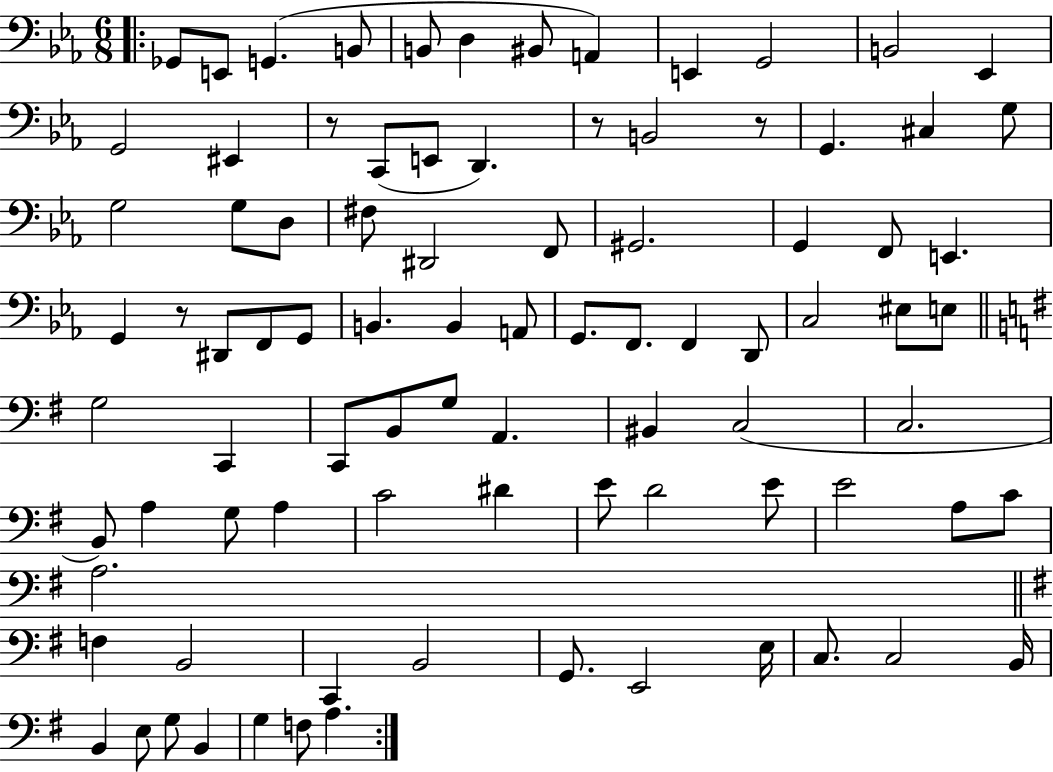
{
  \clef bass
  \numericTimeSignature
  \time 6/8
  \key ees \major
  \repeat volta 2 { \bar ".|:" ges,8 e,8 g,4.( b,8 | b,8 d4 bis,8 a,4) | e,4 g,2 | b,2 ees,4 | \break g,2 eis,4 | r8 c,8( e,8 d,4.) | r8 b,2 r8 | g,4. cis4 g8 | \break g2 g8 d8 | fis8 dis,2 f,8 | gis,2. | g,4 f,8 e,4. | \break g,4 r8 dis,8 f,8 g,8 | b,4. b,4 a,8 | g,8. f,8. f,4 d,8 | c2 eis8 e8 | \break \bar "||" \break \key g \major g2 c,4 | c,8 b,8 g8 a,4. | bis,4 c2( | c2. | \break b,8) a4 g8 a4 | c'2 dis'4 | e'8 d'2 e'8 | e'2 a8 c'8 | \break a2. | \bar "||" \break \key g \major f4 b,2 | c,4 b,2 | g,8. e,2 e16 | c8. c2 b,16 | \break b,4 e8 g8 b,4 | g4 f8 a4. | }
}